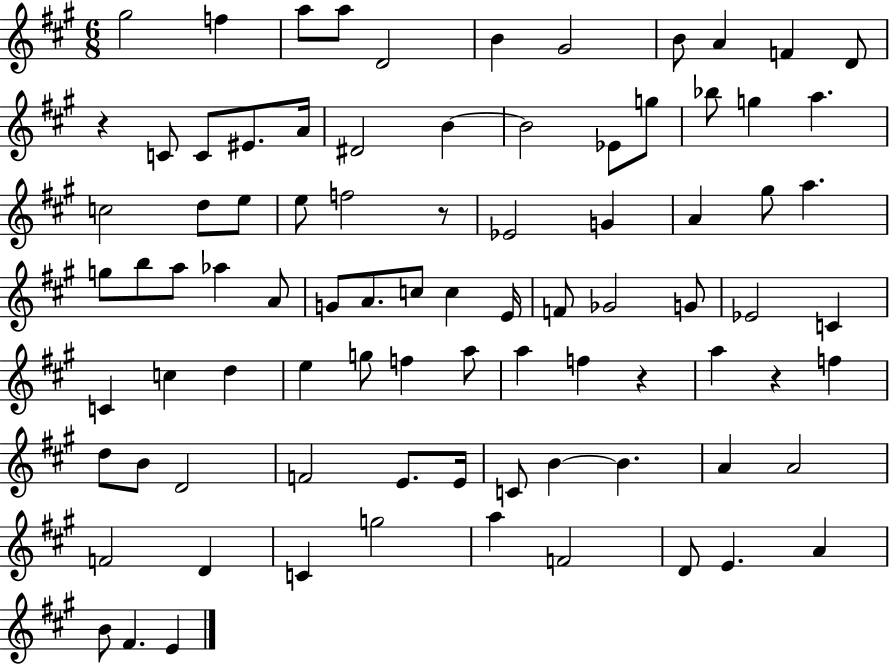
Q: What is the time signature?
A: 6/8